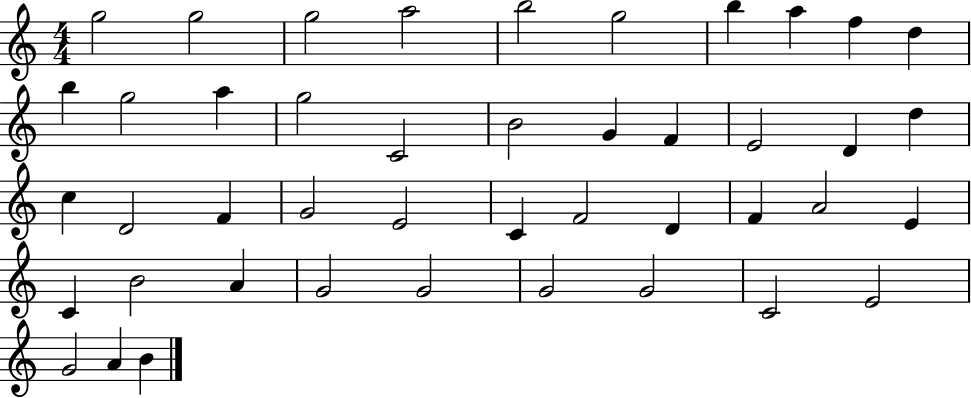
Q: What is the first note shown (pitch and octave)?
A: G5